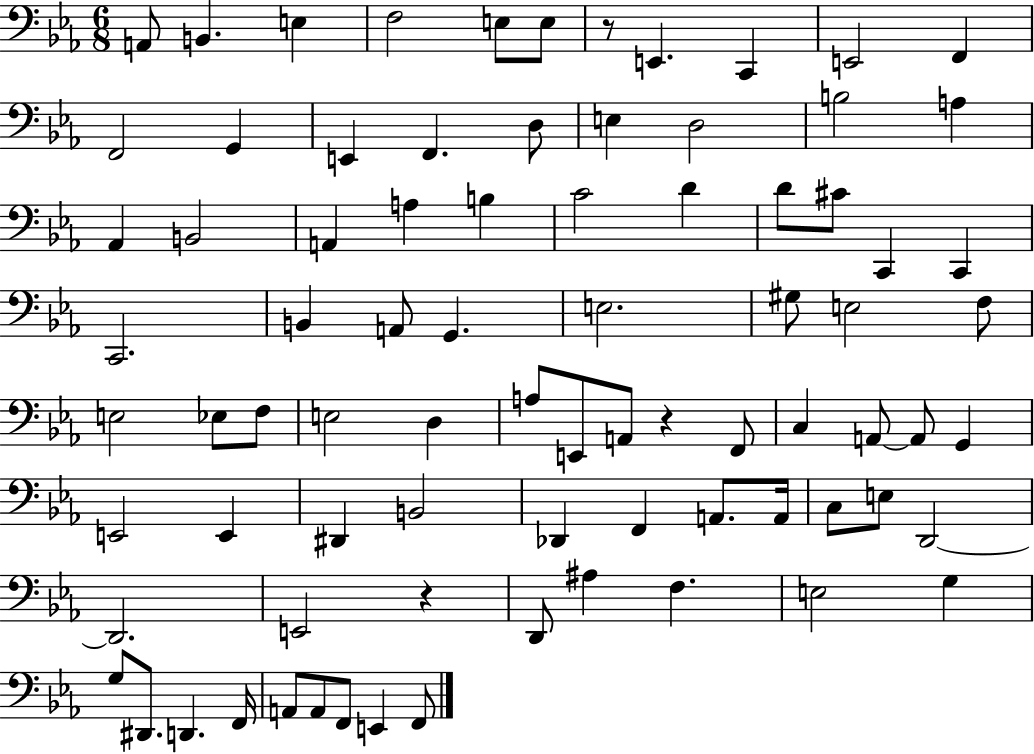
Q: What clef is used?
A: bass